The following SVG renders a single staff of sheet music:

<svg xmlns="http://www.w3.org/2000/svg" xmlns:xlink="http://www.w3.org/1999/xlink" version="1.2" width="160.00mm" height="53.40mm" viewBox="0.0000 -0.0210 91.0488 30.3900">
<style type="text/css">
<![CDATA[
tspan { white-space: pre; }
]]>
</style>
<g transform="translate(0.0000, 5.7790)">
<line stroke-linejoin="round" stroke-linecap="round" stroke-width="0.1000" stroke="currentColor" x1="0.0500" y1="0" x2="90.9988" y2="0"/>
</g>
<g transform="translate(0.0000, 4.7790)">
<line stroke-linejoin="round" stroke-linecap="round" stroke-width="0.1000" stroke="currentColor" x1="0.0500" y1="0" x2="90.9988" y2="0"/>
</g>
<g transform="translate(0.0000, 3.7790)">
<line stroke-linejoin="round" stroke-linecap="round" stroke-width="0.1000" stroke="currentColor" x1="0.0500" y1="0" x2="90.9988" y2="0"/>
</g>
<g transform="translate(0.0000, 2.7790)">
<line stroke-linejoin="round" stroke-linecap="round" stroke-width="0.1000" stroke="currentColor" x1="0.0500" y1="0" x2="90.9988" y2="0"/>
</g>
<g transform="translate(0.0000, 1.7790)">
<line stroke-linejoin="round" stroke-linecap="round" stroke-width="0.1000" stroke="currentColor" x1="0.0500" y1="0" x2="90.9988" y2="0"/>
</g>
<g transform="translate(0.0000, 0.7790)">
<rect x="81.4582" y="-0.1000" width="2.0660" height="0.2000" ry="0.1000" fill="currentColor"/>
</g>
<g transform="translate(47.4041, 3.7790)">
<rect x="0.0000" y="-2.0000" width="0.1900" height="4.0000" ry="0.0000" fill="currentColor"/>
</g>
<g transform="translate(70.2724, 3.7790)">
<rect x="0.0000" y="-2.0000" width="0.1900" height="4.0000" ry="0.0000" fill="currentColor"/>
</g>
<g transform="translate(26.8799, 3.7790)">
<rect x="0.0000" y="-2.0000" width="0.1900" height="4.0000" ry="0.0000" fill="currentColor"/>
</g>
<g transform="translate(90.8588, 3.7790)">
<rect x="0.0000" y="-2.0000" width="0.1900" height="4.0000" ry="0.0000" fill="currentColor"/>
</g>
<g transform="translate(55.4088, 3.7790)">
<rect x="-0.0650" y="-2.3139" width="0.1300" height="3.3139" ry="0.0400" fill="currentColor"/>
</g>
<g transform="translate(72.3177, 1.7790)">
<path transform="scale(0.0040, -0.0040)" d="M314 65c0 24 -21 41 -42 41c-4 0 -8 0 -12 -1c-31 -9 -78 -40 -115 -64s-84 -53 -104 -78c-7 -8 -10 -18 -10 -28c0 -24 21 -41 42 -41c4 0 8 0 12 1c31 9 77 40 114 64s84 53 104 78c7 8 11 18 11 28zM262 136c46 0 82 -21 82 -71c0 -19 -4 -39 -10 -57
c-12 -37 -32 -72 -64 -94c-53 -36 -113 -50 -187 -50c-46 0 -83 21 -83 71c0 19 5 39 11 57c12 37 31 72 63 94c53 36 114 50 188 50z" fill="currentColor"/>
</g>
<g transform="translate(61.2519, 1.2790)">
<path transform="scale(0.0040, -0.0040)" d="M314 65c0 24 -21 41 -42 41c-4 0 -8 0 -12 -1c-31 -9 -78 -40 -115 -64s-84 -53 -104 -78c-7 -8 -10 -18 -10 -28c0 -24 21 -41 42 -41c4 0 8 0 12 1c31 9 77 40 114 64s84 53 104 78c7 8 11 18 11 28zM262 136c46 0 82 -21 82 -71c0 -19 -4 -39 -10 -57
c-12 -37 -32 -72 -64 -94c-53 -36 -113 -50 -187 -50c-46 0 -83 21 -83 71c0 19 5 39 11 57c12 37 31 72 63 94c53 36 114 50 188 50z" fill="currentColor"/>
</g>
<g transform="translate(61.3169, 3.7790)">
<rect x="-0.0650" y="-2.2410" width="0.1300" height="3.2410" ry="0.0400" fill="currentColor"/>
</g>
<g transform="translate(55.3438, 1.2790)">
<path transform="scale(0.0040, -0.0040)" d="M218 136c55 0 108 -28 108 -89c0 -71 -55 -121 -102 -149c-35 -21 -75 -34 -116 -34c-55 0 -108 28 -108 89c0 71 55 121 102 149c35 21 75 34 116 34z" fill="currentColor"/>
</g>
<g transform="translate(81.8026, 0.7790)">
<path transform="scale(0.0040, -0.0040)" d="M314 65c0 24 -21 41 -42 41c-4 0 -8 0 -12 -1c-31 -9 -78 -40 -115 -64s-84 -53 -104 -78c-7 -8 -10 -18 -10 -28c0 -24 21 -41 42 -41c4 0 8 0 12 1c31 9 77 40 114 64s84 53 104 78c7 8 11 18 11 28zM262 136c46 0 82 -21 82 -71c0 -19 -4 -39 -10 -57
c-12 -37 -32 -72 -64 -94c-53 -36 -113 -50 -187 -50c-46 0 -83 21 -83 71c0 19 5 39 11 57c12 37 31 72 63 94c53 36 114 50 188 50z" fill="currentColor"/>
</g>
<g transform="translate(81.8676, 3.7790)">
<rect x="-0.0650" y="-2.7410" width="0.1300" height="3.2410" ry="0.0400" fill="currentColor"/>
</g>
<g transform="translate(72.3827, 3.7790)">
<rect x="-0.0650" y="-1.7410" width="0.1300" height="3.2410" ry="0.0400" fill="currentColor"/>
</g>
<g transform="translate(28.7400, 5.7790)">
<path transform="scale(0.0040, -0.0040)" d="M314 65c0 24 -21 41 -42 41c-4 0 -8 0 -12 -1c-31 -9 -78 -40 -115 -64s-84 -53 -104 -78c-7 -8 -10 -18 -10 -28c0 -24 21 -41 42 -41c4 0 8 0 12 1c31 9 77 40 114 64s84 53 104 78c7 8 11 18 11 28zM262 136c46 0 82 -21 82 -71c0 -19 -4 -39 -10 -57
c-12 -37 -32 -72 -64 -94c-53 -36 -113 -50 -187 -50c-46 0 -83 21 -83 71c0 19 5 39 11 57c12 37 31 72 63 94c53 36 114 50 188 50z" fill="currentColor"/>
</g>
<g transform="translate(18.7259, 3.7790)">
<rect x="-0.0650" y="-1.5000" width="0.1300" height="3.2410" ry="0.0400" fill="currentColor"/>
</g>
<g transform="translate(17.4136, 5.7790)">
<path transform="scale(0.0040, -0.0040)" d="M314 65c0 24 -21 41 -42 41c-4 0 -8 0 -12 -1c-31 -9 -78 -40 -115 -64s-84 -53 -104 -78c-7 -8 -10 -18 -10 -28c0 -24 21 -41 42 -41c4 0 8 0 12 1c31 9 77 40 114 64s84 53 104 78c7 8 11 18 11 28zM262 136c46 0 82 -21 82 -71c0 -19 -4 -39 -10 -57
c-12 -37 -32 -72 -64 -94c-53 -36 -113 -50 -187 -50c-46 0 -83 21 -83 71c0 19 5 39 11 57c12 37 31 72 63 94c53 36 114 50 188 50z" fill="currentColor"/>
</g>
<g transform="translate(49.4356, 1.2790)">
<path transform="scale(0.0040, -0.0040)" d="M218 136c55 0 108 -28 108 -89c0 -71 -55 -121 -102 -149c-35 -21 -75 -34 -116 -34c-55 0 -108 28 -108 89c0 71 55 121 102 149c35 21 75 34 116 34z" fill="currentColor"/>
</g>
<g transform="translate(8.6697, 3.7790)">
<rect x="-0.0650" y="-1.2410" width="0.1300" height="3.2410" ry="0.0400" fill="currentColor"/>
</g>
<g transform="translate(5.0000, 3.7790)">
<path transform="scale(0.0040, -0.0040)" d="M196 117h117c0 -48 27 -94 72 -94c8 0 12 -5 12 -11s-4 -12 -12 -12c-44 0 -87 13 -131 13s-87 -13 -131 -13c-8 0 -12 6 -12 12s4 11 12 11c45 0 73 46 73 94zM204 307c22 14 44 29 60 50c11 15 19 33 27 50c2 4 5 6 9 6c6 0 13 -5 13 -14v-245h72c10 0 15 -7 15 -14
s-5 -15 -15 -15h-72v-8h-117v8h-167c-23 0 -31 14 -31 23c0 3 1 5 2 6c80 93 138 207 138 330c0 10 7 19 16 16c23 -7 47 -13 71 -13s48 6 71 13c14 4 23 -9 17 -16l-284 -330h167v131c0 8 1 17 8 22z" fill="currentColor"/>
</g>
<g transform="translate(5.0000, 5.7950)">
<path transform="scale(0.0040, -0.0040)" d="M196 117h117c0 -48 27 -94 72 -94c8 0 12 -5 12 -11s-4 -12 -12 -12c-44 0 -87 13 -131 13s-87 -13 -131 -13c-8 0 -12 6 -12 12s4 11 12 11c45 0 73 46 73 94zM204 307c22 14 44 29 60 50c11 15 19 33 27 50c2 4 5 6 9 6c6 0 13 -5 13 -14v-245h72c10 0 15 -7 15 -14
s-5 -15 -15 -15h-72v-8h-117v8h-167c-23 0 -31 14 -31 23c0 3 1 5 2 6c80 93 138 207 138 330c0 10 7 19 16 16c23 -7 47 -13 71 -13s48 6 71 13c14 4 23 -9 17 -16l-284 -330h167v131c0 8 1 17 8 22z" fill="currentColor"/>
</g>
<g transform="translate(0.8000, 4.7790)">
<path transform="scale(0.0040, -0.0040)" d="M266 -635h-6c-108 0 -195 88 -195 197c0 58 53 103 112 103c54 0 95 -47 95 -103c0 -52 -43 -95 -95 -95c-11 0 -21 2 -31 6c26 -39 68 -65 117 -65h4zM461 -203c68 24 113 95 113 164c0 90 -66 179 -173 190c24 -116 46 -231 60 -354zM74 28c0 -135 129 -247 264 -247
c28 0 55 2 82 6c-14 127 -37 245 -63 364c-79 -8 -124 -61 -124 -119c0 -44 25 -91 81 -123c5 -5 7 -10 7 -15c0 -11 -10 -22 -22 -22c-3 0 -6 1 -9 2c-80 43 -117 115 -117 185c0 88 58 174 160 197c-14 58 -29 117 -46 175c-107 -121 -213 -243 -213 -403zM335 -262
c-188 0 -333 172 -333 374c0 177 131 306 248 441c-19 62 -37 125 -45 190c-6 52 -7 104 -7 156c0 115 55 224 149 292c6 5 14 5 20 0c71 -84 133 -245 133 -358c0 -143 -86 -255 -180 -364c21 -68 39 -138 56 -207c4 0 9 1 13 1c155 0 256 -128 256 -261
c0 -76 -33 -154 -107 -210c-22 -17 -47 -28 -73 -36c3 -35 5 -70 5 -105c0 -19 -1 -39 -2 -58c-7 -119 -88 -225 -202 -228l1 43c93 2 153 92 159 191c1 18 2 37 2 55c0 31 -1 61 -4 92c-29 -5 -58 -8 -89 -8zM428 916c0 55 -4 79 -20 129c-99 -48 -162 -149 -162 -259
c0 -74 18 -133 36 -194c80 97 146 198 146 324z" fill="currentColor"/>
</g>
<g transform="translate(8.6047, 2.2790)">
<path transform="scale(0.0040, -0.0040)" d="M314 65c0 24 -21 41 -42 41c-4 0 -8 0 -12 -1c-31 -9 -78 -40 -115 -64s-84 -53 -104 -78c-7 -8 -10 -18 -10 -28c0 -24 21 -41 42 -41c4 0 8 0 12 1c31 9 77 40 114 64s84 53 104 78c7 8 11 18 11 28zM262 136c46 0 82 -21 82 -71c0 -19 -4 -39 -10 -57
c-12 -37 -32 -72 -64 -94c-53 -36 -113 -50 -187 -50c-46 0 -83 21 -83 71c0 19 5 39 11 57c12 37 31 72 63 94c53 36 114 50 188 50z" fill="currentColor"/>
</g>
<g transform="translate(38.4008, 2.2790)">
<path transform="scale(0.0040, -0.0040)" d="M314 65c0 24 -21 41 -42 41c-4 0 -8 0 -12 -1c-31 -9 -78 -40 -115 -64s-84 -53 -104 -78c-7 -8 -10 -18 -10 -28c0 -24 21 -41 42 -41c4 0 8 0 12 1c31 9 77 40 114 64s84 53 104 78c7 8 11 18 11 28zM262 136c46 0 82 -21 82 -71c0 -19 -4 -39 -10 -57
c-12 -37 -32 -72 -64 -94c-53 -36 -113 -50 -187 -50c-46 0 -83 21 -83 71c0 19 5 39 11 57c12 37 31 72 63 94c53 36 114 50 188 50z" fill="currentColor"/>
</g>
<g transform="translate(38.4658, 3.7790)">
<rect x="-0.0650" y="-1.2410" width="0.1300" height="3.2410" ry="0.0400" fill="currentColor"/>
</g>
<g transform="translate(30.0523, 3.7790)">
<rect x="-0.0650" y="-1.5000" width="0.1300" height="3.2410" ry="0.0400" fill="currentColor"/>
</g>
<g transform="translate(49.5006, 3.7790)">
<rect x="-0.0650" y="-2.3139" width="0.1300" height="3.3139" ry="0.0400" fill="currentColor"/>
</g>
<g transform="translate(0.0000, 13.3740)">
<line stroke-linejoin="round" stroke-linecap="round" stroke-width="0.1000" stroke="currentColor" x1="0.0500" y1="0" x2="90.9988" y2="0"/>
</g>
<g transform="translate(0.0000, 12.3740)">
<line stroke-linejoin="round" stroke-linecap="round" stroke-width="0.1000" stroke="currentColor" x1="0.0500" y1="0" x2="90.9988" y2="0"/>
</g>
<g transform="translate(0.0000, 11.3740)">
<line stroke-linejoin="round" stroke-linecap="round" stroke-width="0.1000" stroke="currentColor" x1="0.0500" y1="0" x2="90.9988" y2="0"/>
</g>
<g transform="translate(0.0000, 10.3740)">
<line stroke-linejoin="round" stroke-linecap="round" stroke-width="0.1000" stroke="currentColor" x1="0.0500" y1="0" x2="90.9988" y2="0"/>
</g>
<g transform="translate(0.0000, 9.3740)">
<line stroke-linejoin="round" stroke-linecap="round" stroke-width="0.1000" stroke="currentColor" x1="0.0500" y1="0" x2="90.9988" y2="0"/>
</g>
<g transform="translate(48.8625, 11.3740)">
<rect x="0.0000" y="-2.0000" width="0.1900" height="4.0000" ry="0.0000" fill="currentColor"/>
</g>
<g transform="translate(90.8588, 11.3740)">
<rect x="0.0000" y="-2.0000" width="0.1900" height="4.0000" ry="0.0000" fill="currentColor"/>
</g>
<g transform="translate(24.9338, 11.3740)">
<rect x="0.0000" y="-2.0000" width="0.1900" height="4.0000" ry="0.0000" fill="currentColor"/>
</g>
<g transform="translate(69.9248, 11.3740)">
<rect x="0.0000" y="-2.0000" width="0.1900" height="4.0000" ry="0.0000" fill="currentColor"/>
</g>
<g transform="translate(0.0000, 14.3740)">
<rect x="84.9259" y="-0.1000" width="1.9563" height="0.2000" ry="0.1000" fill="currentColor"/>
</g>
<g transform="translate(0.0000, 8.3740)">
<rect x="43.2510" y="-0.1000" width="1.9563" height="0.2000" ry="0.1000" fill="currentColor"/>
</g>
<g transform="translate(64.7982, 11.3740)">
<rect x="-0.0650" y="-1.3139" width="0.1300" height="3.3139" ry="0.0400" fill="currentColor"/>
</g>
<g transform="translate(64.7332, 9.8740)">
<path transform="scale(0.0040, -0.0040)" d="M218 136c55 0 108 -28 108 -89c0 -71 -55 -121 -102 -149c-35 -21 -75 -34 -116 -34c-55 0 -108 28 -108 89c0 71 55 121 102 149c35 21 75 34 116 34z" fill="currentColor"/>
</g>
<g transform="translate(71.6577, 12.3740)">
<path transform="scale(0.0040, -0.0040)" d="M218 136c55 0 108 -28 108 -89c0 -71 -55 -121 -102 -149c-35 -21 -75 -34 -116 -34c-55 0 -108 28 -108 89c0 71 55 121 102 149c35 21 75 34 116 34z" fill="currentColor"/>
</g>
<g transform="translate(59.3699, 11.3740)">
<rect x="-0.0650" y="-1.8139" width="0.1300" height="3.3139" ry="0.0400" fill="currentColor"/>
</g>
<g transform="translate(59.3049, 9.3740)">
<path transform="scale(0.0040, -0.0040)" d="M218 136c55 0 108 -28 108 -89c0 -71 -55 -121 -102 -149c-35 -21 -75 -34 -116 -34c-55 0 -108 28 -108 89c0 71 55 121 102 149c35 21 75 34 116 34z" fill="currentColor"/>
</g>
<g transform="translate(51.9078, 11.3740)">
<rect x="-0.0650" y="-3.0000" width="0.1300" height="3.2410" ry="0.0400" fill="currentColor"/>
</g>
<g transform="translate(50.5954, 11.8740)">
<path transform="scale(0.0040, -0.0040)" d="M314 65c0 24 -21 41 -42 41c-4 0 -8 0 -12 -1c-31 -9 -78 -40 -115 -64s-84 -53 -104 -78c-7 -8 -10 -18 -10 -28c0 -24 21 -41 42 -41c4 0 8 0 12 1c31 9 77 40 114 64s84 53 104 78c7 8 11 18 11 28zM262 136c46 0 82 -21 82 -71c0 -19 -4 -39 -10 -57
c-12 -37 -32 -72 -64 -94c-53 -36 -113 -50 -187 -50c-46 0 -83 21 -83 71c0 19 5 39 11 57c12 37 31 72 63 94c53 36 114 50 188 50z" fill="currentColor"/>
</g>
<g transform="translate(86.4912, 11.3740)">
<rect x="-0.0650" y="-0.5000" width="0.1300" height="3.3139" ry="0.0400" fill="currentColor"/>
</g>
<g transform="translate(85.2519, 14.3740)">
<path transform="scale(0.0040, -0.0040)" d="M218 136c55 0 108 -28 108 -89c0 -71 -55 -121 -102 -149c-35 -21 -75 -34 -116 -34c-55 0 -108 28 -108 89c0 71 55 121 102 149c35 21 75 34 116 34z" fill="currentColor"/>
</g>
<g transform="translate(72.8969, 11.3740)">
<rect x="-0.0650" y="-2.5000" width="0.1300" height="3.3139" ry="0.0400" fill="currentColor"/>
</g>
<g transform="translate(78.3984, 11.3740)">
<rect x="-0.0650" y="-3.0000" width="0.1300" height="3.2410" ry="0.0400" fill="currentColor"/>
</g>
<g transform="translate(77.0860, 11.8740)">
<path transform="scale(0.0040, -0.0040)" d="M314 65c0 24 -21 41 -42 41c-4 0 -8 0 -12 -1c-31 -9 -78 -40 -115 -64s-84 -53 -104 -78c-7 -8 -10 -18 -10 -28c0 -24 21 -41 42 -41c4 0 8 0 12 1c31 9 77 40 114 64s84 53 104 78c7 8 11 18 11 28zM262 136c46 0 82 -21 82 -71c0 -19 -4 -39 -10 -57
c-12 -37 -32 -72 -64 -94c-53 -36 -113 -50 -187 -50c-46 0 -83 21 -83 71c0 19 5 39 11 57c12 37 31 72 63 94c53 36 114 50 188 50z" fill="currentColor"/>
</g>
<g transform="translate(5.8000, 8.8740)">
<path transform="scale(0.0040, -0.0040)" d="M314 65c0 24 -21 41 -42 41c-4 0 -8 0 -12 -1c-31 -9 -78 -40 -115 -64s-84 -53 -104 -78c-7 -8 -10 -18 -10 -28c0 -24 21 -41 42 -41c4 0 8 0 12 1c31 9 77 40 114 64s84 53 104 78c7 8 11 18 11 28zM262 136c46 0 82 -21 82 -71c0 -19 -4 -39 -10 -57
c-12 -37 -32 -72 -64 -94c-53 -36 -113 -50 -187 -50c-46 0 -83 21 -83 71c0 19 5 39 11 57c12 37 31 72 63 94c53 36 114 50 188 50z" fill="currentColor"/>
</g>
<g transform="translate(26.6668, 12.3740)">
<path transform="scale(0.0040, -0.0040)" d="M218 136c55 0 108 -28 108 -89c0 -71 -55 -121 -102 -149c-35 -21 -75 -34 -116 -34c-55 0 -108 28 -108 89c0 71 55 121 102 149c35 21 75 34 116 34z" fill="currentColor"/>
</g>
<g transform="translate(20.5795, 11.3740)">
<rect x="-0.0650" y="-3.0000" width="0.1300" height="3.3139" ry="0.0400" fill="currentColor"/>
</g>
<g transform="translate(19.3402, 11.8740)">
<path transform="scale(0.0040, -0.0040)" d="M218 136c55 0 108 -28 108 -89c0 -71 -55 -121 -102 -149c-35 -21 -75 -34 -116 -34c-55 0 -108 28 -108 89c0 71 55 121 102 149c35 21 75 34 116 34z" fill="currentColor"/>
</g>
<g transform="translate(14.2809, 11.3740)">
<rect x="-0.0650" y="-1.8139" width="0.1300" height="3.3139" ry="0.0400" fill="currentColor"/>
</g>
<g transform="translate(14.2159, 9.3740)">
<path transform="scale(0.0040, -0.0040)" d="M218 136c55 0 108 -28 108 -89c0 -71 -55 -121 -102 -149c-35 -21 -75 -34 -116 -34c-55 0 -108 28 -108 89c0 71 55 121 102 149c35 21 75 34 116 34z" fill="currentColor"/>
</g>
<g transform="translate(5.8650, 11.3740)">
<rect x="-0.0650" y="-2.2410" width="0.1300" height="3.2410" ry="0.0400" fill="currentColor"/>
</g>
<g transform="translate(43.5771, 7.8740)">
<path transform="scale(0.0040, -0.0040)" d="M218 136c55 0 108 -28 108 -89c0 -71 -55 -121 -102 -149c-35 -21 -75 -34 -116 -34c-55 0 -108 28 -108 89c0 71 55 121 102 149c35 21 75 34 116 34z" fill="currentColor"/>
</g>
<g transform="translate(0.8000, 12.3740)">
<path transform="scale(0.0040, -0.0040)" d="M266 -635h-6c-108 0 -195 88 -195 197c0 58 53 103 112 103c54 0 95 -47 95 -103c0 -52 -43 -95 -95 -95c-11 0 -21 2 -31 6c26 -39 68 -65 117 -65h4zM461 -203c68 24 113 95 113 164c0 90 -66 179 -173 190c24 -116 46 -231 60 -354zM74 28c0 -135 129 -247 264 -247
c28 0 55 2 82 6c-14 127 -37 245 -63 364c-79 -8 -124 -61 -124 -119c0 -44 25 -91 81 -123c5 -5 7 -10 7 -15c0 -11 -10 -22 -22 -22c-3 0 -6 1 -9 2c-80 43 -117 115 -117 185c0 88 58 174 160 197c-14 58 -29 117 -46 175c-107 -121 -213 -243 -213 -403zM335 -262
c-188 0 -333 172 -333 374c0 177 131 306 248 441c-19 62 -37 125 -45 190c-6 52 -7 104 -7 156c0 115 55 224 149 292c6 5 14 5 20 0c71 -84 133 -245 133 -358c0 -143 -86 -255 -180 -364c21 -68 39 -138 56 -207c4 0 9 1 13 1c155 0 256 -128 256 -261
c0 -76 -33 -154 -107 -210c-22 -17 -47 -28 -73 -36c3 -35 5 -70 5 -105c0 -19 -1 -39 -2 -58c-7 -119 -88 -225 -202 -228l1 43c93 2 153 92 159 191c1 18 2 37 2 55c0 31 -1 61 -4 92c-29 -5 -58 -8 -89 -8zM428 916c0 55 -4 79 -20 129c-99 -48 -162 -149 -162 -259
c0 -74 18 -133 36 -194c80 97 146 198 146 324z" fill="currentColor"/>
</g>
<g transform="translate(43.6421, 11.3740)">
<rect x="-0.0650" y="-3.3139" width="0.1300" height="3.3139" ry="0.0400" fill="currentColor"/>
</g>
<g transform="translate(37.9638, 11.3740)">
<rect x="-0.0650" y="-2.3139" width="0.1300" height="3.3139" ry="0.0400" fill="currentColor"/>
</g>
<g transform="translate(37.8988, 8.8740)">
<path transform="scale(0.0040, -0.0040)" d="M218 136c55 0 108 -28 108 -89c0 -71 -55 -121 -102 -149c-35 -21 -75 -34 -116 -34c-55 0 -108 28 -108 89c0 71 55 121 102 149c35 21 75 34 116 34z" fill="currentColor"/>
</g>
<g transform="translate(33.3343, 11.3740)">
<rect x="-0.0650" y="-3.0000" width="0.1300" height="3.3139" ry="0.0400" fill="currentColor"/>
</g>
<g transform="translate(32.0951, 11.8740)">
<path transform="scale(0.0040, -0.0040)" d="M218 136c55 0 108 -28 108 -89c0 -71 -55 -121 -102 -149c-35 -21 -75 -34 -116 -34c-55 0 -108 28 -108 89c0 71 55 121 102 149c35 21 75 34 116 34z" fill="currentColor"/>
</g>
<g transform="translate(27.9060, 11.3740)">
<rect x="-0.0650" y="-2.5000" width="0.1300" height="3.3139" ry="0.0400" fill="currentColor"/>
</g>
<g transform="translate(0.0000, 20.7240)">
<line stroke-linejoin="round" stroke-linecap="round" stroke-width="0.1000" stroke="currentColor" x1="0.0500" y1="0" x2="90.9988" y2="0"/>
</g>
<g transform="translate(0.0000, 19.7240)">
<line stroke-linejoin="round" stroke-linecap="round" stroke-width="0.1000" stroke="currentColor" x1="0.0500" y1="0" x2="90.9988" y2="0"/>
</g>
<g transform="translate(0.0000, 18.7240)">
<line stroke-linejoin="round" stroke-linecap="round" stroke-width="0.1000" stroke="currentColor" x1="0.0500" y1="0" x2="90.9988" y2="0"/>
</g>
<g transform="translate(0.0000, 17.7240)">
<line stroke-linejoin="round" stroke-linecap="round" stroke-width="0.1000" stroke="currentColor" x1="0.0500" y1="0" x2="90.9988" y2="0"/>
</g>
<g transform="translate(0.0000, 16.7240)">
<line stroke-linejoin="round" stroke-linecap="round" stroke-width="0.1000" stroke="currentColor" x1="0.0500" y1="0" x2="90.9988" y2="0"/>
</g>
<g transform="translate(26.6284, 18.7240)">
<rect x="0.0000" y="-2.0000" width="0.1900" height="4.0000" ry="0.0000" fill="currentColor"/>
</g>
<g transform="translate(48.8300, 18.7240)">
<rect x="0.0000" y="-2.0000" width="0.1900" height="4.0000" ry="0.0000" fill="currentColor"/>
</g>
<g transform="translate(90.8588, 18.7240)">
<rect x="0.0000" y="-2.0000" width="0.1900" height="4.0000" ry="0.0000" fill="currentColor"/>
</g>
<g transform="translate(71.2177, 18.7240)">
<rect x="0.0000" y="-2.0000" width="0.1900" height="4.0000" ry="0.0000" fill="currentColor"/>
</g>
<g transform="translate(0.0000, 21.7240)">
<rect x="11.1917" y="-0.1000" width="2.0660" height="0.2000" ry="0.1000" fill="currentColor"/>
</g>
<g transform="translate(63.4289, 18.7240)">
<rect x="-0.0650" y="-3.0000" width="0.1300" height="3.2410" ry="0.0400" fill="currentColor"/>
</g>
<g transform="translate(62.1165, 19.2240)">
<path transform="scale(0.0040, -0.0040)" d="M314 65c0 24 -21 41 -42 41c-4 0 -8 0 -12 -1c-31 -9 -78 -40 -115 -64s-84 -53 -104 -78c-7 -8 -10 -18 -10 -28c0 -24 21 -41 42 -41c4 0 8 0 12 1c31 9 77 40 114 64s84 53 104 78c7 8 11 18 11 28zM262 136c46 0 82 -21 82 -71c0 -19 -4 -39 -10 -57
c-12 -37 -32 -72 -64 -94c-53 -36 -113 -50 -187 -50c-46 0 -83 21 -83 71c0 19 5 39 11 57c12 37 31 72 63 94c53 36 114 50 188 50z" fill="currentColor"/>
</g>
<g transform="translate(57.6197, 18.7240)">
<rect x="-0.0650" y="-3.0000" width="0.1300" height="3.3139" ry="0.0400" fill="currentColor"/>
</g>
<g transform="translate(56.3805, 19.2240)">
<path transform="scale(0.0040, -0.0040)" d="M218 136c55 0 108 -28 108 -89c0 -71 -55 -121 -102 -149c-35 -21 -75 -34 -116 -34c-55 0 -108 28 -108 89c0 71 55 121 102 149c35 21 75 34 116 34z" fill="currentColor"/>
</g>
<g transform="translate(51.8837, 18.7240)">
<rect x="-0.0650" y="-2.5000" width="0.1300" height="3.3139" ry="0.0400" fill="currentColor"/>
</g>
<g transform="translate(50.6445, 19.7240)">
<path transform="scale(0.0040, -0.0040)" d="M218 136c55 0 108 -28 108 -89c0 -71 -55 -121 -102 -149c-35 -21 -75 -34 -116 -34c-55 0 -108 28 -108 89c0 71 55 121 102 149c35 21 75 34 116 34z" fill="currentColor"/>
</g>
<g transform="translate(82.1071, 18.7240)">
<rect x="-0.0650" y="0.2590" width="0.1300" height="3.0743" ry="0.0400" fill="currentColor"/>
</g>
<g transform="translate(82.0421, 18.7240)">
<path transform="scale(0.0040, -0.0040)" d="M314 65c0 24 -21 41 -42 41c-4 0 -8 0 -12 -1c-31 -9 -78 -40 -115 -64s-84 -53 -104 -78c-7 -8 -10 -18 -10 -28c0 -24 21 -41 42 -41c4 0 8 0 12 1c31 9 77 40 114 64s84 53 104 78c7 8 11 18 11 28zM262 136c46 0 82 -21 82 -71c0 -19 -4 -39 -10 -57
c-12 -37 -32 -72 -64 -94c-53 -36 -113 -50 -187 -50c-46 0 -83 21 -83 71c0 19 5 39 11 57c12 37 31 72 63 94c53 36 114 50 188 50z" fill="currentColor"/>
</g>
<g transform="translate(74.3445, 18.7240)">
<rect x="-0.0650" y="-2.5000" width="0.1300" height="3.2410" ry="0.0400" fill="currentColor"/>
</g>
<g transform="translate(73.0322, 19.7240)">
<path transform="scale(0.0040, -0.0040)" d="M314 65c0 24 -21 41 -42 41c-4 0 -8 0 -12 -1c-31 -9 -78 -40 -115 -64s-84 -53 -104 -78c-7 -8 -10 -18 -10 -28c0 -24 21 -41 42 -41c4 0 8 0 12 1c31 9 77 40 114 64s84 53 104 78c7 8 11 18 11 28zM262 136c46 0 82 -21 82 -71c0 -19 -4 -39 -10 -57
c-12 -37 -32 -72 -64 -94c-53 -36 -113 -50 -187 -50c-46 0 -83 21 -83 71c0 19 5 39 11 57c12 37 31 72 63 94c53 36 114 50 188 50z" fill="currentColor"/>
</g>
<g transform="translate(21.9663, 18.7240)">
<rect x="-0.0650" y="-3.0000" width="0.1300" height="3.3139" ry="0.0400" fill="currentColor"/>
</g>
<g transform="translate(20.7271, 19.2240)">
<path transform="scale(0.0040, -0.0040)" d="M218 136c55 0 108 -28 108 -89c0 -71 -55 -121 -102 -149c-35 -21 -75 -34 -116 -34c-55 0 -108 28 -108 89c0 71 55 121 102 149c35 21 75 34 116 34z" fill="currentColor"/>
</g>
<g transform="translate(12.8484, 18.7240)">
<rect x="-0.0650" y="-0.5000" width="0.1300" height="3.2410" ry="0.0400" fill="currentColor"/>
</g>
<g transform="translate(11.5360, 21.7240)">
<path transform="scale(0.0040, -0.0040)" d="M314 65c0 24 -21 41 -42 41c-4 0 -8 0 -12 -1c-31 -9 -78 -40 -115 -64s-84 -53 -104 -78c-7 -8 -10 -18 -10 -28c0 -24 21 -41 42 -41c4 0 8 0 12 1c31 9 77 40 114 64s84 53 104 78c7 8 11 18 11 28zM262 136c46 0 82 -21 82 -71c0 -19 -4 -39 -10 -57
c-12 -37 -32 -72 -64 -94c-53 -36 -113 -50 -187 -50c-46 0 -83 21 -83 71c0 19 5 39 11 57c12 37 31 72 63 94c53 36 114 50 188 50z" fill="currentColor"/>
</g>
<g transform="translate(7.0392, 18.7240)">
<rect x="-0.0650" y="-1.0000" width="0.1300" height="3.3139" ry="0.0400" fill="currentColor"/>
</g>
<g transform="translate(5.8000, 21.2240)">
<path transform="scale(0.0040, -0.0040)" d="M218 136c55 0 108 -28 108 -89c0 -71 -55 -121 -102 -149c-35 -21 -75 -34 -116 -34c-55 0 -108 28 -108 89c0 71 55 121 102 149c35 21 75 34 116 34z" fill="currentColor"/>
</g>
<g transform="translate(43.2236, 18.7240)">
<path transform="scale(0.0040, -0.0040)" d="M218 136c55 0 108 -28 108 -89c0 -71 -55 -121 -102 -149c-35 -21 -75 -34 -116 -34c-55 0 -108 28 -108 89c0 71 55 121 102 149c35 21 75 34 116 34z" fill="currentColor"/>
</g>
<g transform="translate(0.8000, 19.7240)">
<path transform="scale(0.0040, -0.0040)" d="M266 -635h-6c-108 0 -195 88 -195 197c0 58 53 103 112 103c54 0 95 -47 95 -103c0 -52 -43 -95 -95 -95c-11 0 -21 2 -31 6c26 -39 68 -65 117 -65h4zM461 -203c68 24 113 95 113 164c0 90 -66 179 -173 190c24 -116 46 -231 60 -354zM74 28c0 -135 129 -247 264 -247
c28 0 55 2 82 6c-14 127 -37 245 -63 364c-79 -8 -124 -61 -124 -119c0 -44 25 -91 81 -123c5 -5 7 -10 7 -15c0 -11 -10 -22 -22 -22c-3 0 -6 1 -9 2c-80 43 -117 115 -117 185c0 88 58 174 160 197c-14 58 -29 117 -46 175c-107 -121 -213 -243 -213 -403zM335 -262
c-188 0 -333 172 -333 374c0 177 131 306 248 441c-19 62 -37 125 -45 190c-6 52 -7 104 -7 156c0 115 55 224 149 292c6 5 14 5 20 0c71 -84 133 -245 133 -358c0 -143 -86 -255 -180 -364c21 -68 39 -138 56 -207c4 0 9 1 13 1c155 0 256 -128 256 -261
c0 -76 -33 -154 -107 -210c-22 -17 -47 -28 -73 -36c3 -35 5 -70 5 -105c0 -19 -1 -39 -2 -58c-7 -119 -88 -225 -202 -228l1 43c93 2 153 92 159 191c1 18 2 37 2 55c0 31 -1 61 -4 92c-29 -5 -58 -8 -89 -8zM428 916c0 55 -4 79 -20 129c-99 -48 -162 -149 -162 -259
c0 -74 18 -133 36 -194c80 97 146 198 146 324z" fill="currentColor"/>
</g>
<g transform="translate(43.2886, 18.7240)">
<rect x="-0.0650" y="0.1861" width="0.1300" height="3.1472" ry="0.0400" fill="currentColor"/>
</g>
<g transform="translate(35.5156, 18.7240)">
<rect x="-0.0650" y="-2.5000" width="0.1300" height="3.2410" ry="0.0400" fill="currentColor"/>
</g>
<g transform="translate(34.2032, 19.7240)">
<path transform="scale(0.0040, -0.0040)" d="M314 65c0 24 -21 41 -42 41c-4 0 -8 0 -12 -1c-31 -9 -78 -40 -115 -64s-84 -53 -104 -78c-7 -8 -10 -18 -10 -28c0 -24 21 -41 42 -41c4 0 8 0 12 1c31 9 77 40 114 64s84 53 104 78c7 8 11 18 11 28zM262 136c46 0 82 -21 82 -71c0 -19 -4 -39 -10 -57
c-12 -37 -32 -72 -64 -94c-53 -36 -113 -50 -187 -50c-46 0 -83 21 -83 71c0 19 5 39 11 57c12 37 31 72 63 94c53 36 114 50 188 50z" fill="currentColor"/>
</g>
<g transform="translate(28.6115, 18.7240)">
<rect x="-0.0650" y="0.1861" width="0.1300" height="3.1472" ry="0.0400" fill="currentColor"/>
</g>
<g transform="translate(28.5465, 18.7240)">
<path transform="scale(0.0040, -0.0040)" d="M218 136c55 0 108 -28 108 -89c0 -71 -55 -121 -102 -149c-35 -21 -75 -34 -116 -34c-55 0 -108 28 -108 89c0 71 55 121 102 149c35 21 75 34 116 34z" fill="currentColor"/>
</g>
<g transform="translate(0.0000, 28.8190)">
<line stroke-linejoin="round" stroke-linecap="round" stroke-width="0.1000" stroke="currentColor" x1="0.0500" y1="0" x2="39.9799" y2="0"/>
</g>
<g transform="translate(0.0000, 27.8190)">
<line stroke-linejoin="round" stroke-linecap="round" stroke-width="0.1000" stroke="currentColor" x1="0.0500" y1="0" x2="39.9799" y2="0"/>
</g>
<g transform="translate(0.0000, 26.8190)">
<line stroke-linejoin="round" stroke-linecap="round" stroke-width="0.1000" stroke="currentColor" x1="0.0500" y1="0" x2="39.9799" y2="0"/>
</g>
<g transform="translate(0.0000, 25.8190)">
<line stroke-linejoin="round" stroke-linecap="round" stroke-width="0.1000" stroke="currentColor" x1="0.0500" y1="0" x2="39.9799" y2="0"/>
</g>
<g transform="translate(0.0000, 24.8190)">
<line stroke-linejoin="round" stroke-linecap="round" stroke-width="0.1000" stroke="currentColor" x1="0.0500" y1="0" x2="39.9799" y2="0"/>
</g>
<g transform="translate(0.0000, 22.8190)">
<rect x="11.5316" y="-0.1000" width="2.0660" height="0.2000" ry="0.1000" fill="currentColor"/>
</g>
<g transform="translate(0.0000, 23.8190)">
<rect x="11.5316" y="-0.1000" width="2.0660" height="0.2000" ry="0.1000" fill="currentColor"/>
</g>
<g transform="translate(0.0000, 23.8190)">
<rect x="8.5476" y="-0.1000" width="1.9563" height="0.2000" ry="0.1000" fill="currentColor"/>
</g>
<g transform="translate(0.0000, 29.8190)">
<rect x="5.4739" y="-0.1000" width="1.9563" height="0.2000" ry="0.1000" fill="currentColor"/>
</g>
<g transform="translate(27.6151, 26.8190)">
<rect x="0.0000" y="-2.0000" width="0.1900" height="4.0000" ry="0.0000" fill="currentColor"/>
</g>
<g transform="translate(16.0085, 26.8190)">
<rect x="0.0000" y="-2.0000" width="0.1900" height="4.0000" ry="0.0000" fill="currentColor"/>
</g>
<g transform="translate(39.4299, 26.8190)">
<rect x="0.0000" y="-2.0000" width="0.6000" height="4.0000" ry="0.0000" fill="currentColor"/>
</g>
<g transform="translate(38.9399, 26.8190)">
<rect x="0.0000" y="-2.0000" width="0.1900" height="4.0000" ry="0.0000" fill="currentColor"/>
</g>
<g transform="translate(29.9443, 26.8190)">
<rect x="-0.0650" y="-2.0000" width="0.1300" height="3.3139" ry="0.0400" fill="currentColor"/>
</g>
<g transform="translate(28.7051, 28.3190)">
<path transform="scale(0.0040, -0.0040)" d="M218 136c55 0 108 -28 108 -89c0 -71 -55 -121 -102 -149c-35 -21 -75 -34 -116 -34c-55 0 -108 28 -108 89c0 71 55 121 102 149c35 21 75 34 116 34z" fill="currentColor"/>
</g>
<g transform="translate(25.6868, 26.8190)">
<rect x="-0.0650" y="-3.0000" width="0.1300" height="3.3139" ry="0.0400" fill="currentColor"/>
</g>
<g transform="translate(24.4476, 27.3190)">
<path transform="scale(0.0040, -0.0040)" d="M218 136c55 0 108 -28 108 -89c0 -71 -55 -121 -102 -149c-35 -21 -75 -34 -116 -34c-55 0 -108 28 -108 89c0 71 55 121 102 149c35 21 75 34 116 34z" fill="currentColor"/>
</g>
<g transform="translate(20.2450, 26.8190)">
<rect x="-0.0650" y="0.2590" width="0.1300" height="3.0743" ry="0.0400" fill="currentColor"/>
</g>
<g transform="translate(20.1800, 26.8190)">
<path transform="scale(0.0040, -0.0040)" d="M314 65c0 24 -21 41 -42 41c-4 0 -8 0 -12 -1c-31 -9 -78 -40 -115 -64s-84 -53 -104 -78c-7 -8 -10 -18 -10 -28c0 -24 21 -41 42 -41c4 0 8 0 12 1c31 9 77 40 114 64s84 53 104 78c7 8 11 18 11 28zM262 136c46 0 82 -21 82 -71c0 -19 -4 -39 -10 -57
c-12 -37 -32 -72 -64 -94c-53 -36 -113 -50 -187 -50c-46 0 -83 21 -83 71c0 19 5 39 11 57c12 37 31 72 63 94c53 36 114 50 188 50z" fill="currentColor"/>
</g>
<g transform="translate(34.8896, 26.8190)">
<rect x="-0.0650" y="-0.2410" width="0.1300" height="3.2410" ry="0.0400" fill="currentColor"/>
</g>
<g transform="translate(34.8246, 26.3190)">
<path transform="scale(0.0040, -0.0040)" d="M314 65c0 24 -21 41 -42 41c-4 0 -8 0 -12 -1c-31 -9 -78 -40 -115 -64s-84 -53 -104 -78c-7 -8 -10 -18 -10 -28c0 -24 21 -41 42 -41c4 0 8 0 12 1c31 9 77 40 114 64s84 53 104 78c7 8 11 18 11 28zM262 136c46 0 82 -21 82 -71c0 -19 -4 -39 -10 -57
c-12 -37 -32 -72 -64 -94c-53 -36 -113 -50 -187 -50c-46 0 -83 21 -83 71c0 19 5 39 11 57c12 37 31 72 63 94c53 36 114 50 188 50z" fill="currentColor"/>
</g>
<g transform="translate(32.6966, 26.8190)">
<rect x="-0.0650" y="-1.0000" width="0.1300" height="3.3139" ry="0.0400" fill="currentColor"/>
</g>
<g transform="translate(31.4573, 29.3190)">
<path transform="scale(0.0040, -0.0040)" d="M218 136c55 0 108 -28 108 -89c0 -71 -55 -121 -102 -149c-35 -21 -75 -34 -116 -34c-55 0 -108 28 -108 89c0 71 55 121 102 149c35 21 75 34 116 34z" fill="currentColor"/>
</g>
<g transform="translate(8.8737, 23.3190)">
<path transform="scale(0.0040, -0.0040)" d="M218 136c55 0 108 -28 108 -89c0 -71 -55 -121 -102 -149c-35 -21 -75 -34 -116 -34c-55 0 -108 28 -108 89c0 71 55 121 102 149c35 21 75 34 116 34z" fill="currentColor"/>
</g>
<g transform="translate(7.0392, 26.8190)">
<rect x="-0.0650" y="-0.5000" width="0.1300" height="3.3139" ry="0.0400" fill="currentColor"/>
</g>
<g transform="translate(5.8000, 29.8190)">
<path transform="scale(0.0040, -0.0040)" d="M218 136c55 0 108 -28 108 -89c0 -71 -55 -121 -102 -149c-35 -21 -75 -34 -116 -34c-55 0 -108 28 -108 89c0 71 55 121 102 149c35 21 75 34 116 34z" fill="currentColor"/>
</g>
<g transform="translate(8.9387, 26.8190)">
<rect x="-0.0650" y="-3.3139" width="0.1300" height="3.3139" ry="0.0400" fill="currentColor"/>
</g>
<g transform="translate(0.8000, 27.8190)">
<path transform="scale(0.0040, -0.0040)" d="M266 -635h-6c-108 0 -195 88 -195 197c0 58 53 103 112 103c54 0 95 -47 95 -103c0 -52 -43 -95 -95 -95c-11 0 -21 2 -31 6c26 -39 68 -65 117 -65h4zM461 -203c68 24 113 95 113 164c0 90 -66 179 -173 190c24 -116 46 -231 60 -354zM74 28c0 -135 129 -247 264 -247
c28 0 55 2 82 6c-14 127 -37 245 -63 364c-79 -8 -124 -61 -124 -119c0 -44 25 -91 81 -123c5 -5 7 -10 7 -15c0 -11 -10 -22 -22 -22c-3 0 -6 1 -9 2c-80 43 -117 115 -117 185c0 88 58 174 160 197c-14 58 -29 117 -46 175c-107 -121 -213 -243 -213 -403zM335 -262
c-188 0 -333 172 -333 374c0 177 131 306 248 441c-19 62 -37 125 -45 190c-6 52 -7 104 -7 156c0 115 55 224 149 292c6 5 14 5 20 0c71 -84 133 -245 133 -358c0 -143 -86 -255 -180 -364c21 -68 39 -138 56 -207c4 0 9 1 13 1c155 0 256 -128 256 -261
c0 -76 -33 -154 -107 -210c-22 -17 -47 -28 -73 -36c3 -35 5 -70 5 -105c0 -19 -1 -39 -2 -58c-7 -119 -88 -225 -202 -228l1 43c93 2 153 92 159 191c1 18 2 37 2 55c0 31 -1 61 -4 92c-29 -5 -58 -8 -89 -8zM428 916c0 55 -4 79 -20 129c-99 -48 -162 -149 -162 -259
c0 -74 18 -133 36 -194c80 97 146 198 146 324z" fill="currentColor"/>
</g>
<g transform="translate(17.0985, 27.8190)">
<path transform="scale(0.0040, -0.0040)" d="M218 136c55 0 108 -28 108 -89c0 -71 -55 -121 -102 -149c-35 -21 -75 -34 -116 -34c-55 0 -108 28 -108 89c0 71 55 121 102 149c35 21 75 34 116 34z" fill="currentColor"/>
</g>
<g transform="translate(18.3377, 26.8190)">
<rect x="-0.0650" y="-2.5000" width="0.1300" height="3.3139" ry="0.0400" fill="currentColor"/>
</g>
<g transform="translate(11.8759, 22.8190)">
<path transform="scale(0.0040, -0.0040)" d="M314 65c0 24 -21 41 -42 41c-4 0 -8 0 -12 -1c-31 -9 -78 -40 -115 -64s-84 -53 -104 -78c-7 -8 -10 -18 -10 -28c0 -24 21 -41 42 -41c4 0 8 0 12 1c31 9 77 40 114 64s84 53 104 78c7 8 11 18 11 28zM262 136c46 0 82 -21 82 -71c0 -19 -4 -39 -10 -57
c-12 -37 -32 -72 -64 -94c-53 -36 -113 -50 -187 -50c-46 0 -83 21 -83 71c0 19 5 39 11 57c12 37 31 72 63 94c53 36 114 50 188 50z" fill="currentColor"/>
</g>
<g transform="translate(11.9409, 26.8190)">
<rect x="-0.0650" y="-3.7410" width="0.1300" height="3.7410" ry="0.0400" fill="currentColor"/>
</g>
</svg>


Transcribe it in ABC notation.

X:1
T:
M:4/4
L:1/8
K:C
e4 E4 | E4 e4 | g2 g2 g4 | f4 a4 |
g4 f2 A2 | G2 A2 g2 b2 | A4 f2 e2 | G2 A4 C2 |
D2 C4 A2 | B2 G4 B2 | G2 A2 A4 | G4 B4 |
C2 b2 c'4 | G2 B4 A2 | F2 D2 c4 |]